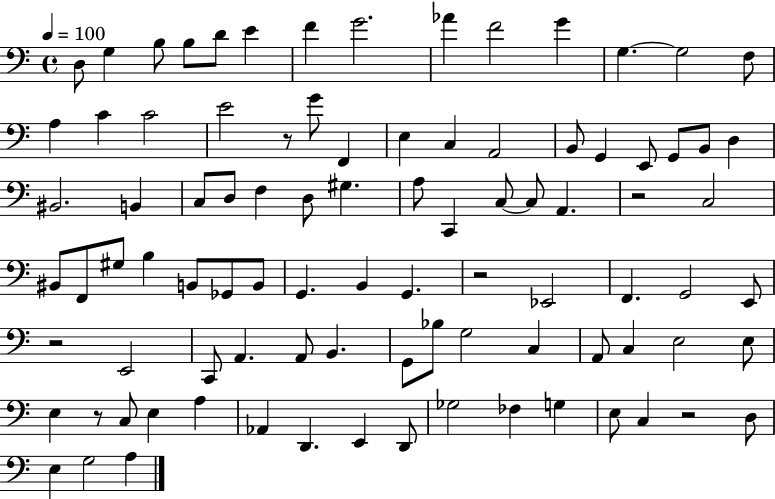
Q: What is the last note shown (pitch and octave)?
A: A3